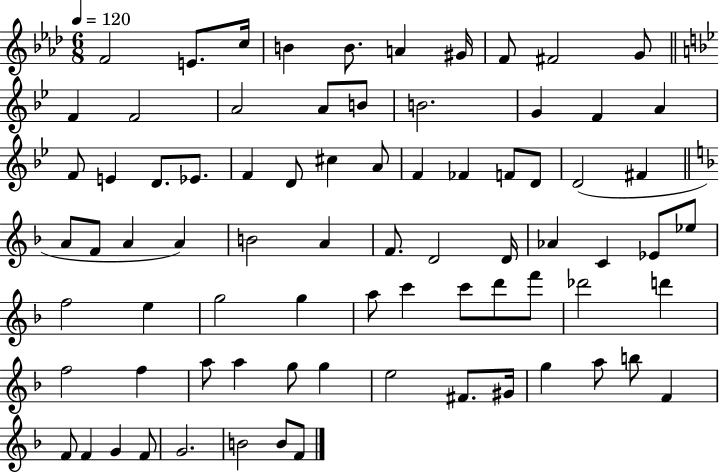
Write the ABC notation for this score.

X:1
T:
M:6/8
L:1/8
Q:1/4=120
K:Ab
F4 =E3/2 c/2 | =B2 =B3/2 =A2 ^G/2 | F ^F4 G ||
K:Bb
F2 F4 | A4 A =B | =B6 | G2 F2 A2 |
F =E2 D3/2 _E3/2 | F2 D ^c2 A | F2 _F2 =F D | (D4 ^F2 ||
K:F
A F A2 A2) | =B4 A2 | F3/2 D4 D/2 | _A2 C2 _E _e |
f4 e2 | g4 g2 | a c'2 c' d' f' | _d'4 =d'2 |
f4 f2 | a a2 g g2 | e4 ^F3/2 ^G/2 | g2 a =b F2 |
F F2 G2 F | G6 | =B4 =B F |]